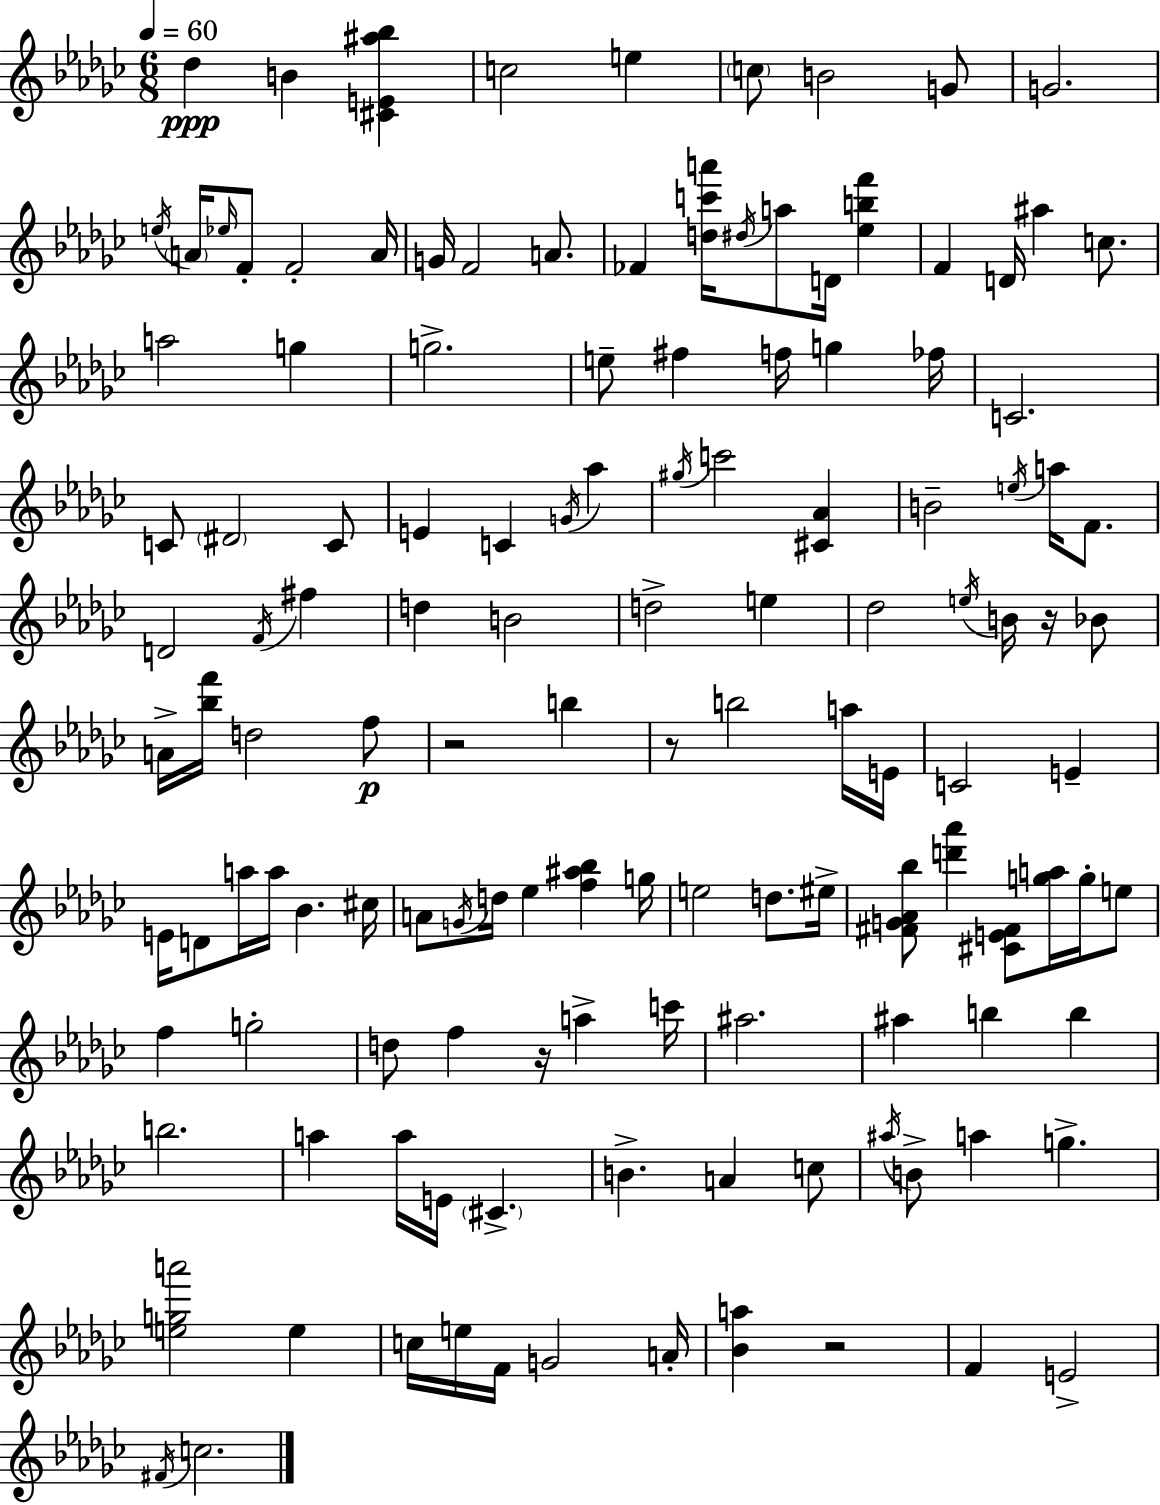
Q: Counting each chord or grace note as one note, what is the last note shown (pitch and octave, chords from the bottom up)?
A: C5